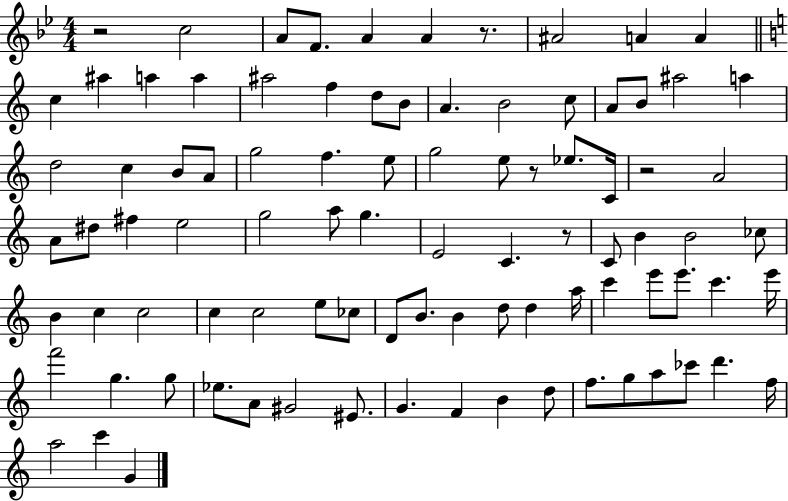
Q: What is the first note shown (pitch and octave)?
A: C5